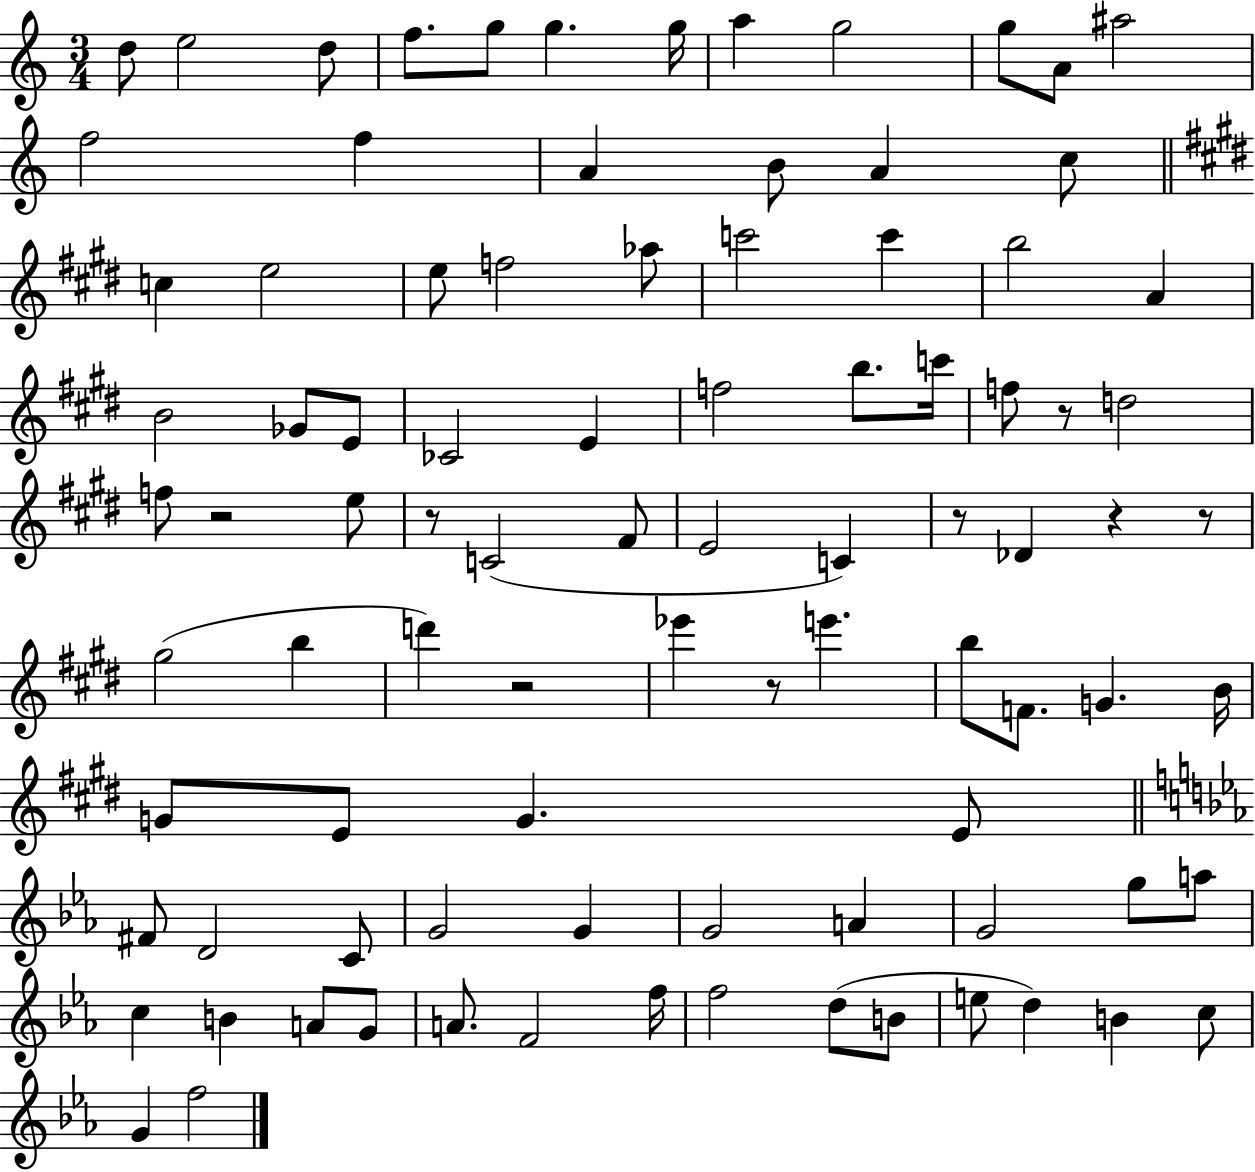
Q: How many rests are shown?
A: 8